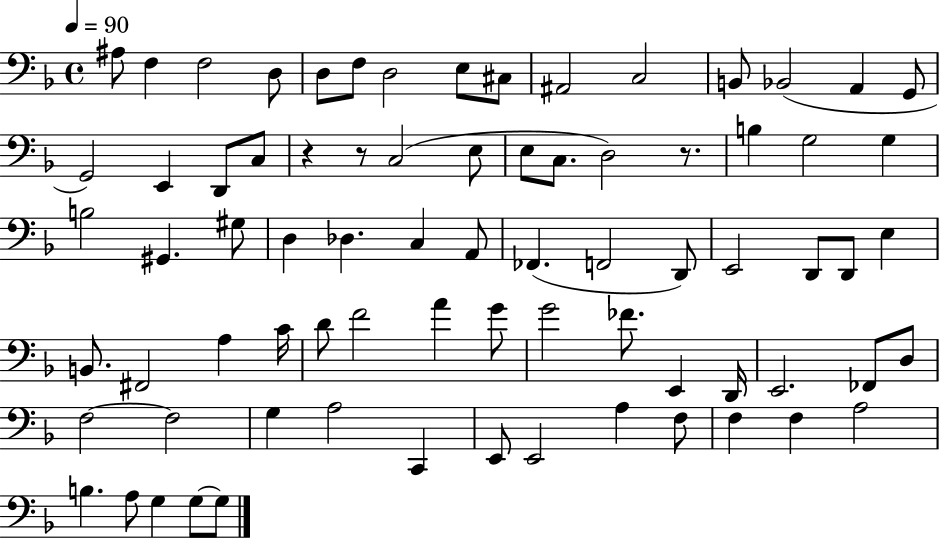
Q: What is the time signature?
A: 4/4